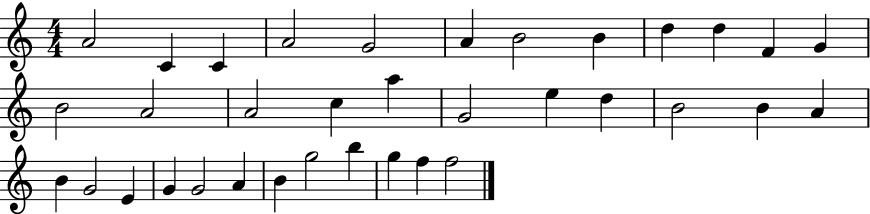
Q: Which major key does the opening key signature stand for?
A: C major